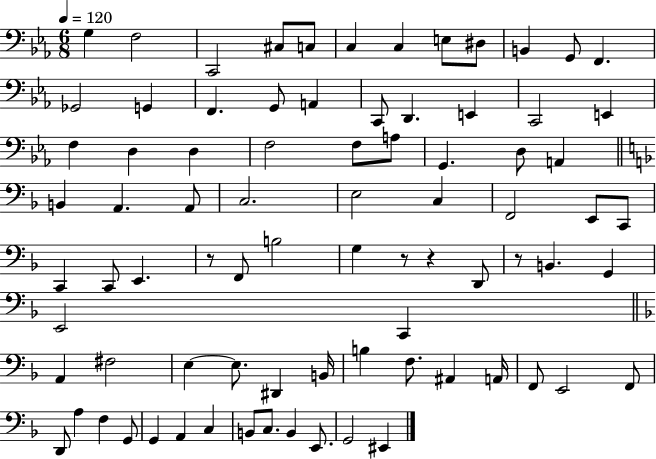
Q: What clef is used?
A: bass